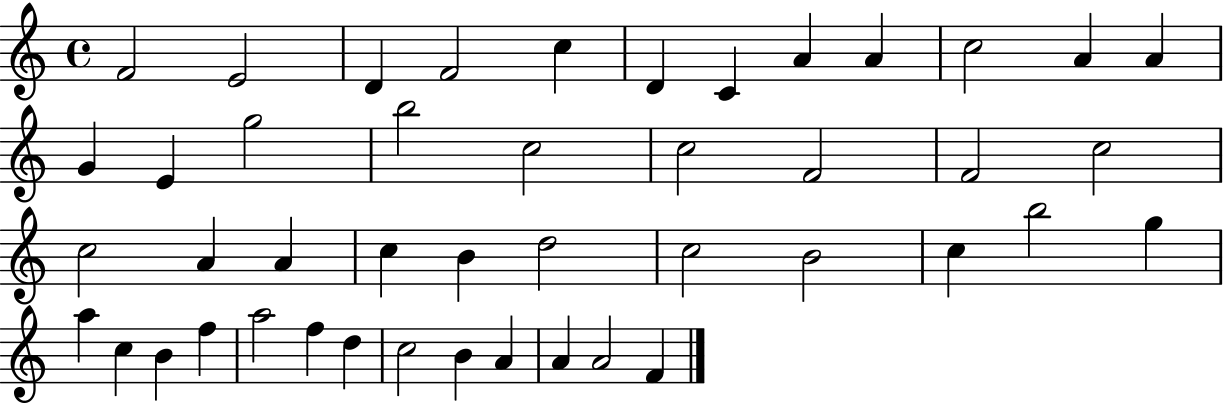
{
  \clef treble
  \time 4/4
  \defaultTimeSignature
  \key c \major
  f'2 e'2 | d'4 f'2 c''4 | d'4 c'4 a'4 a'4 | c''2 a'4 a'4 | \break g'4 e'4 g''2 | b''2 c''2 | c''2 f'2 | f'2 c''2 | \break c''2 a'4 a'4 | c''4 b'4 d''2 | c''2 b'2 | c''4 b''2 g''4 | \break a''4 c''4 b'4 f''4 | a''2 f''4 d''4 | c''2 b'4 a'4 | a'4 a'2 f'4 | \break \bar "|."
}